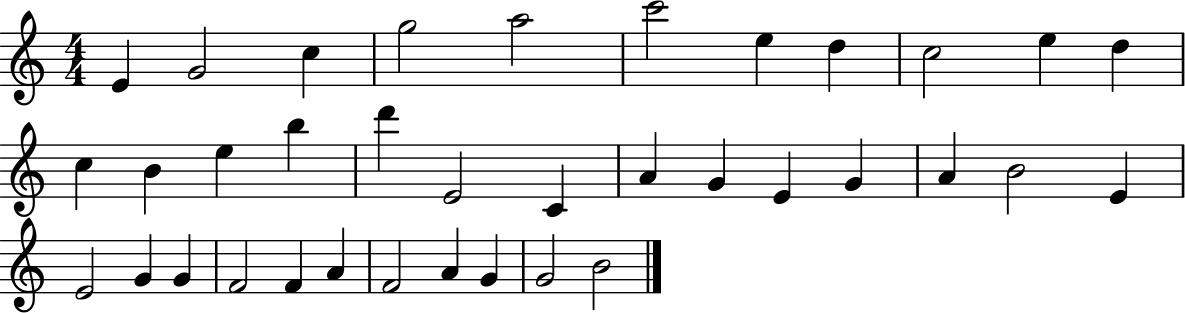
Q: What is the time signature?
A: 4/4